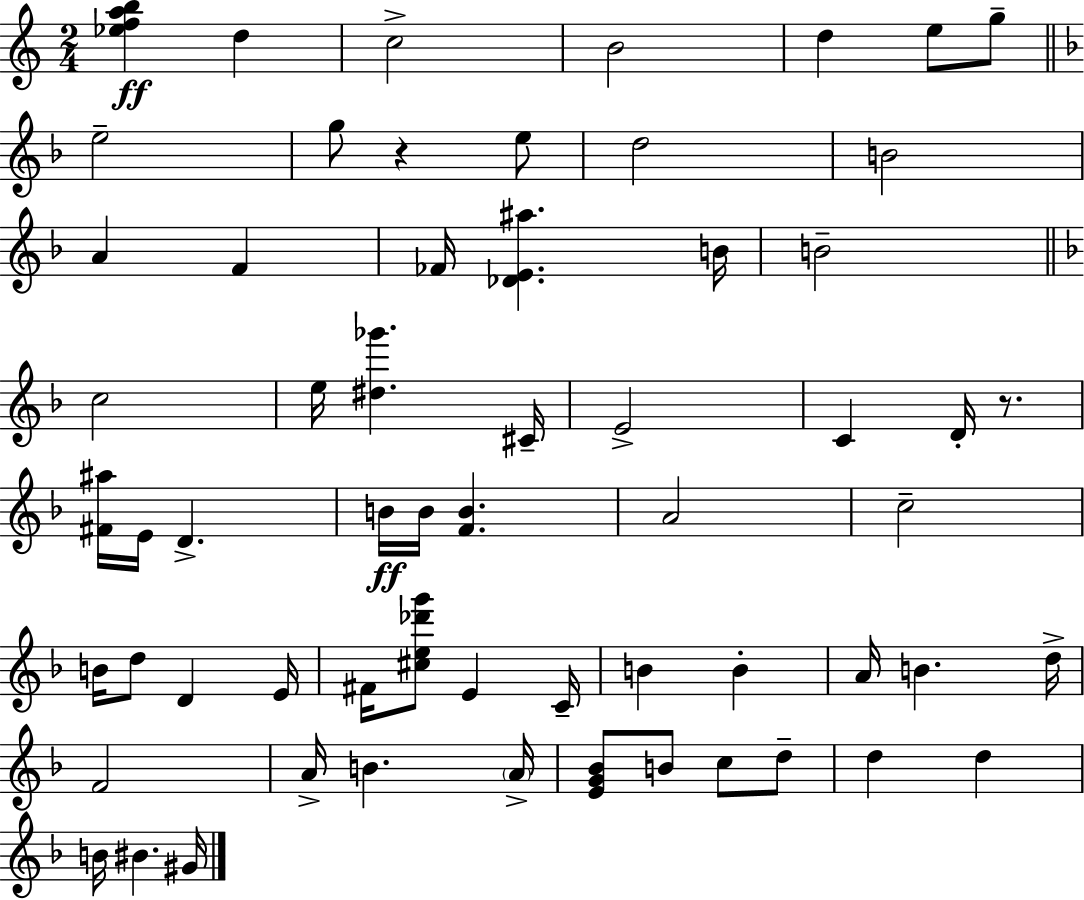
X:1
T:
M:2/4
L:1/8
K:Am
!ff![_efab]2 d2 | !accent!c4 | B4 | d2 e !tenuto!g ||
K:Dm
!tenuto!e4 | g z2 e | d4 | =B4 |
A2 F2 | _F/2 [_DE^a]3 =B/2 | !tenuto!=B4 ||
K:Dm
c4 | e/2 [^d_g']3 !tenuto!^C/2 | !accent!E4 | C2 .D/2 z3/2 |
[^F^a]/2 E/2 !accent!D3 | !ff!=B/2 =B/2 [F=B]3 | A4 | !tenuto!c4 |
=B/2 d D2 E/2 | ^F/2 [^ce_d'g'] E2 !tenuto!=C/2 | =B2 .=B2 | A/2 =B3 !accent!d/2 |
F4 | !accent!A/2 =B3 !accent!A/2 | [EGB] =B c !tenuto!d | d2 d2 |
=B/2 ^B3 ^G/2 |]